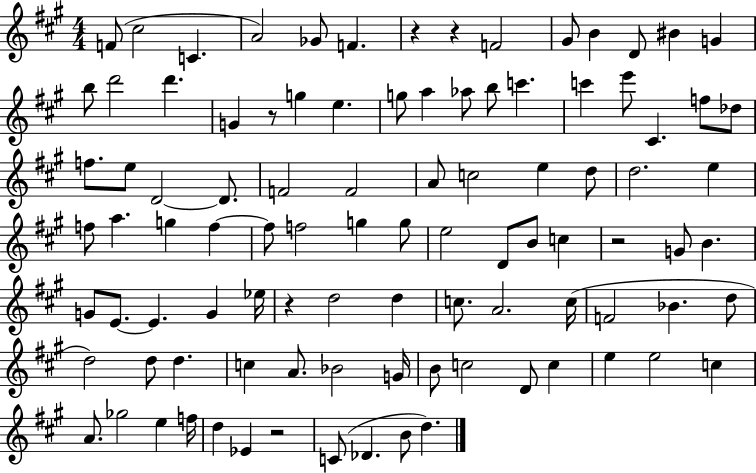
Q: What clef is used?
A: treble